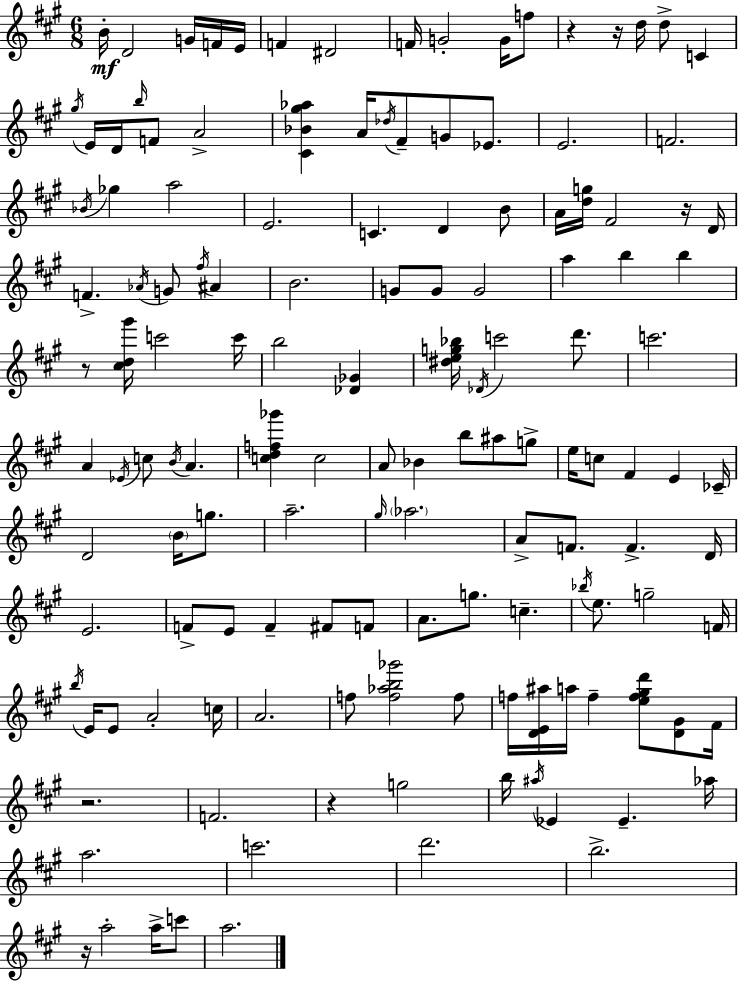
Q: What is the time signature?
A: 6/8